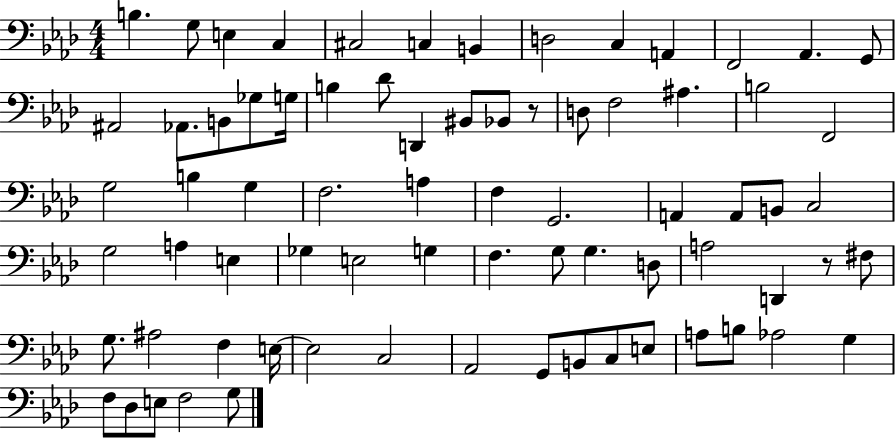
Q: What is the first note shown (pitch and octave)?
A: B3